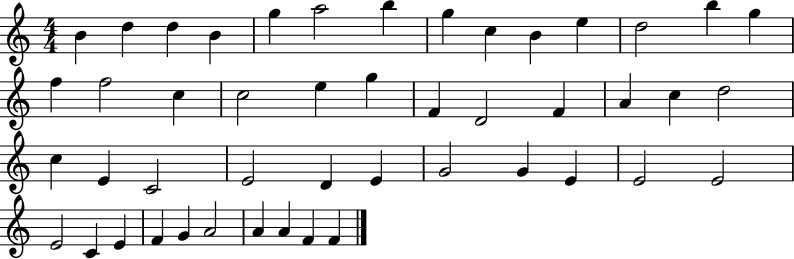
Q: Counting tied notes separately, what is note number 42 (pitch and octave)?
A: G4